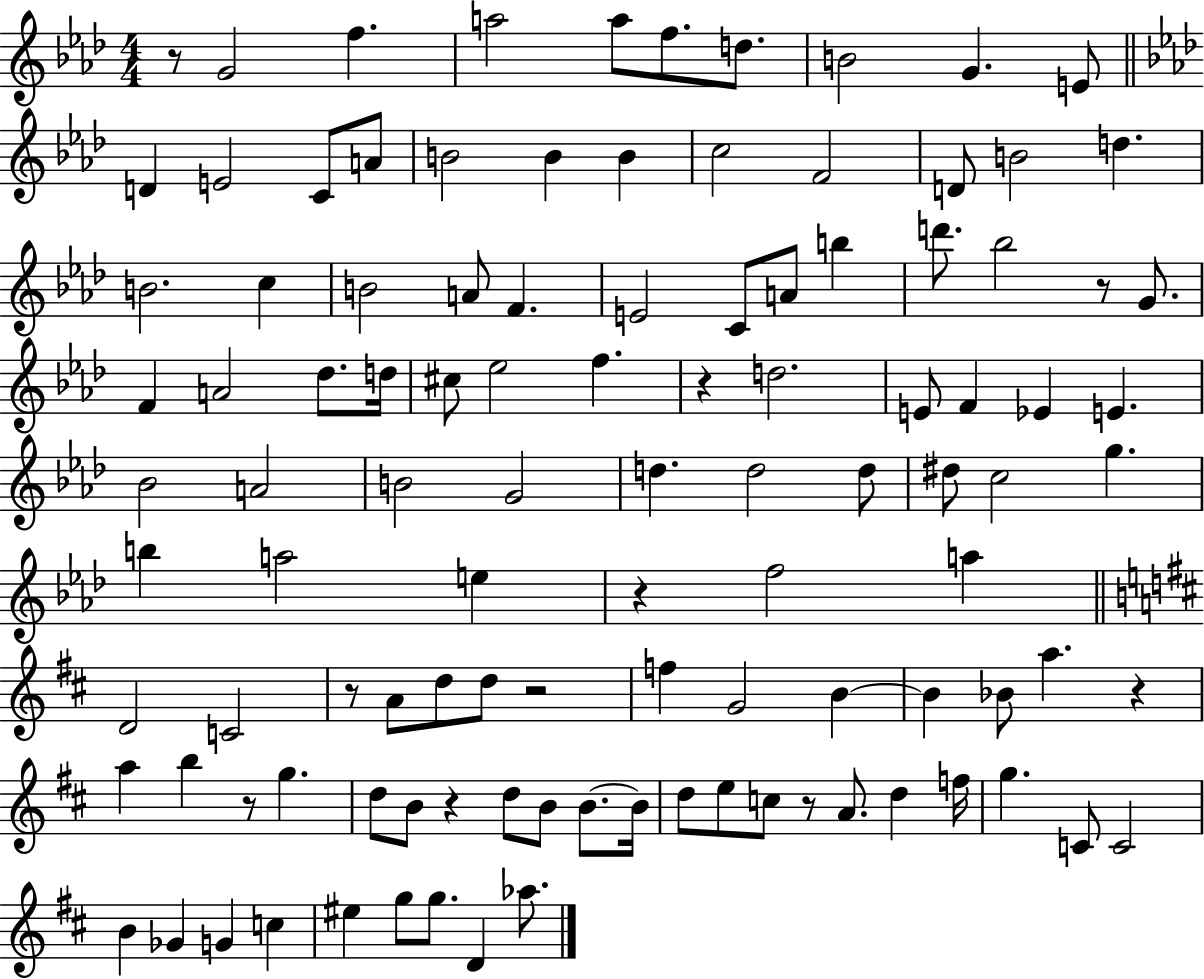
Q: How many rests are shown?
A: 10